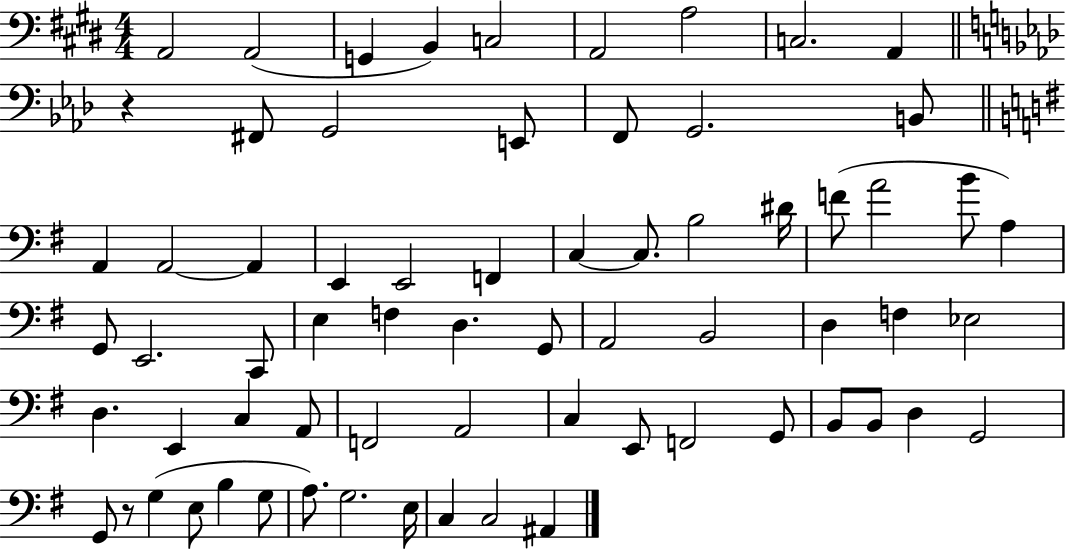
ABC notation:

X:1
T:
M:4/4
L:1/8
K:E clef=bass
A,,4 (A,,4 | =G,,2 B,,2) =C,4 | A,,4 A,4 | =C,6 A,,2 ||
K:Fm clef=bass
z2 ^F,, G,,4 =E,, | F,, G,,6 =B,, ||
K:Em clef=bass
A,,2 A,,4- A,,2 | E,,2 E,,4 =F,,2 | C,2- C,3/2 B,4 ^D/2 | (=F A4 B A,2) |
G,, E,,6 C,, | E,2 =F,2 D,3 G,, | A,,4 B,,4 | D,2 =F,2 _E,4 |
D,3 E,,2 C,2 A,, | =F,,4 A,,4 | C,2 E,, =F,,4 G,, | B,, B,, D,2 G,,4 |
G,, z (G,2 E, B,2 G, | A,3/2) G,6 E,/2 | C,2 C,4 ^A,,2 |]